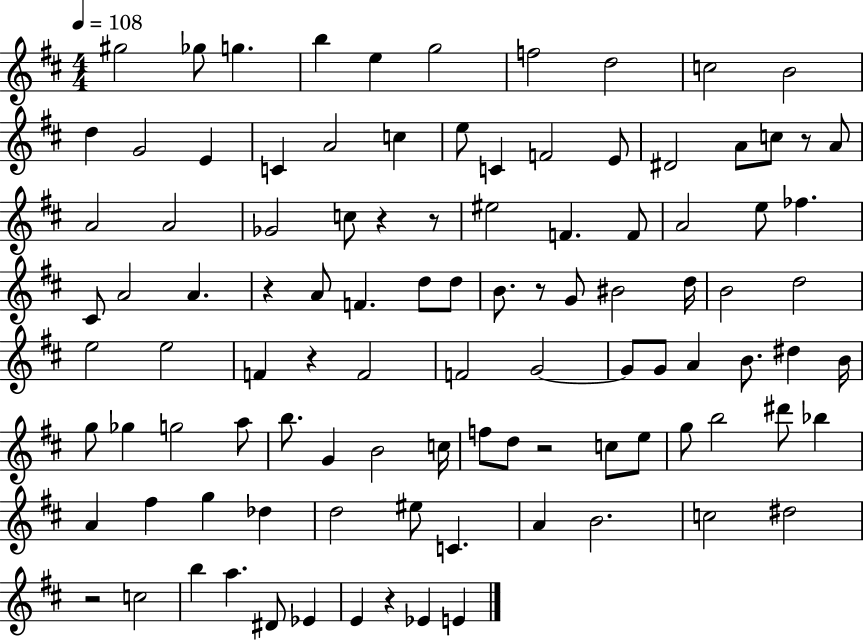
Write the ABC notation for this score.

X:1
T:
M:4/4
L:1/8
Q:1/4=108
K:D
^g4 _g =g3 | b2 e2 g4 | =f4 d4 | =c4 B4 |
d2 G4 E2 | =C2 A4 =c2 | e =C2 =F4 E | ^D4 A =c z A |
A4 A4 | _G4 =c z2 z | ^e4 =F3 =F | A4 e _f3 |
C A4 A3 | z2 A =F3 d d | B3/2 z G ^B4 d/2 | B4 d4 |
e4 e4 | =F2 z2 =F4 | =F4 G4- | G G A2 B3/2 ^d2 B/2 |
g _g2 =g4 a | b3/2 G2 B4 =c/2 | =f d z4 =c e | g b4 ^d' _b2 |
A2 f2 g2 _d2 | d4 ^e =C3 | A2 B6 | =c4 ^d4 |
z4 =c4 | b2 a3 ^D _E2 | E2 z2 _E2 =E2 |]